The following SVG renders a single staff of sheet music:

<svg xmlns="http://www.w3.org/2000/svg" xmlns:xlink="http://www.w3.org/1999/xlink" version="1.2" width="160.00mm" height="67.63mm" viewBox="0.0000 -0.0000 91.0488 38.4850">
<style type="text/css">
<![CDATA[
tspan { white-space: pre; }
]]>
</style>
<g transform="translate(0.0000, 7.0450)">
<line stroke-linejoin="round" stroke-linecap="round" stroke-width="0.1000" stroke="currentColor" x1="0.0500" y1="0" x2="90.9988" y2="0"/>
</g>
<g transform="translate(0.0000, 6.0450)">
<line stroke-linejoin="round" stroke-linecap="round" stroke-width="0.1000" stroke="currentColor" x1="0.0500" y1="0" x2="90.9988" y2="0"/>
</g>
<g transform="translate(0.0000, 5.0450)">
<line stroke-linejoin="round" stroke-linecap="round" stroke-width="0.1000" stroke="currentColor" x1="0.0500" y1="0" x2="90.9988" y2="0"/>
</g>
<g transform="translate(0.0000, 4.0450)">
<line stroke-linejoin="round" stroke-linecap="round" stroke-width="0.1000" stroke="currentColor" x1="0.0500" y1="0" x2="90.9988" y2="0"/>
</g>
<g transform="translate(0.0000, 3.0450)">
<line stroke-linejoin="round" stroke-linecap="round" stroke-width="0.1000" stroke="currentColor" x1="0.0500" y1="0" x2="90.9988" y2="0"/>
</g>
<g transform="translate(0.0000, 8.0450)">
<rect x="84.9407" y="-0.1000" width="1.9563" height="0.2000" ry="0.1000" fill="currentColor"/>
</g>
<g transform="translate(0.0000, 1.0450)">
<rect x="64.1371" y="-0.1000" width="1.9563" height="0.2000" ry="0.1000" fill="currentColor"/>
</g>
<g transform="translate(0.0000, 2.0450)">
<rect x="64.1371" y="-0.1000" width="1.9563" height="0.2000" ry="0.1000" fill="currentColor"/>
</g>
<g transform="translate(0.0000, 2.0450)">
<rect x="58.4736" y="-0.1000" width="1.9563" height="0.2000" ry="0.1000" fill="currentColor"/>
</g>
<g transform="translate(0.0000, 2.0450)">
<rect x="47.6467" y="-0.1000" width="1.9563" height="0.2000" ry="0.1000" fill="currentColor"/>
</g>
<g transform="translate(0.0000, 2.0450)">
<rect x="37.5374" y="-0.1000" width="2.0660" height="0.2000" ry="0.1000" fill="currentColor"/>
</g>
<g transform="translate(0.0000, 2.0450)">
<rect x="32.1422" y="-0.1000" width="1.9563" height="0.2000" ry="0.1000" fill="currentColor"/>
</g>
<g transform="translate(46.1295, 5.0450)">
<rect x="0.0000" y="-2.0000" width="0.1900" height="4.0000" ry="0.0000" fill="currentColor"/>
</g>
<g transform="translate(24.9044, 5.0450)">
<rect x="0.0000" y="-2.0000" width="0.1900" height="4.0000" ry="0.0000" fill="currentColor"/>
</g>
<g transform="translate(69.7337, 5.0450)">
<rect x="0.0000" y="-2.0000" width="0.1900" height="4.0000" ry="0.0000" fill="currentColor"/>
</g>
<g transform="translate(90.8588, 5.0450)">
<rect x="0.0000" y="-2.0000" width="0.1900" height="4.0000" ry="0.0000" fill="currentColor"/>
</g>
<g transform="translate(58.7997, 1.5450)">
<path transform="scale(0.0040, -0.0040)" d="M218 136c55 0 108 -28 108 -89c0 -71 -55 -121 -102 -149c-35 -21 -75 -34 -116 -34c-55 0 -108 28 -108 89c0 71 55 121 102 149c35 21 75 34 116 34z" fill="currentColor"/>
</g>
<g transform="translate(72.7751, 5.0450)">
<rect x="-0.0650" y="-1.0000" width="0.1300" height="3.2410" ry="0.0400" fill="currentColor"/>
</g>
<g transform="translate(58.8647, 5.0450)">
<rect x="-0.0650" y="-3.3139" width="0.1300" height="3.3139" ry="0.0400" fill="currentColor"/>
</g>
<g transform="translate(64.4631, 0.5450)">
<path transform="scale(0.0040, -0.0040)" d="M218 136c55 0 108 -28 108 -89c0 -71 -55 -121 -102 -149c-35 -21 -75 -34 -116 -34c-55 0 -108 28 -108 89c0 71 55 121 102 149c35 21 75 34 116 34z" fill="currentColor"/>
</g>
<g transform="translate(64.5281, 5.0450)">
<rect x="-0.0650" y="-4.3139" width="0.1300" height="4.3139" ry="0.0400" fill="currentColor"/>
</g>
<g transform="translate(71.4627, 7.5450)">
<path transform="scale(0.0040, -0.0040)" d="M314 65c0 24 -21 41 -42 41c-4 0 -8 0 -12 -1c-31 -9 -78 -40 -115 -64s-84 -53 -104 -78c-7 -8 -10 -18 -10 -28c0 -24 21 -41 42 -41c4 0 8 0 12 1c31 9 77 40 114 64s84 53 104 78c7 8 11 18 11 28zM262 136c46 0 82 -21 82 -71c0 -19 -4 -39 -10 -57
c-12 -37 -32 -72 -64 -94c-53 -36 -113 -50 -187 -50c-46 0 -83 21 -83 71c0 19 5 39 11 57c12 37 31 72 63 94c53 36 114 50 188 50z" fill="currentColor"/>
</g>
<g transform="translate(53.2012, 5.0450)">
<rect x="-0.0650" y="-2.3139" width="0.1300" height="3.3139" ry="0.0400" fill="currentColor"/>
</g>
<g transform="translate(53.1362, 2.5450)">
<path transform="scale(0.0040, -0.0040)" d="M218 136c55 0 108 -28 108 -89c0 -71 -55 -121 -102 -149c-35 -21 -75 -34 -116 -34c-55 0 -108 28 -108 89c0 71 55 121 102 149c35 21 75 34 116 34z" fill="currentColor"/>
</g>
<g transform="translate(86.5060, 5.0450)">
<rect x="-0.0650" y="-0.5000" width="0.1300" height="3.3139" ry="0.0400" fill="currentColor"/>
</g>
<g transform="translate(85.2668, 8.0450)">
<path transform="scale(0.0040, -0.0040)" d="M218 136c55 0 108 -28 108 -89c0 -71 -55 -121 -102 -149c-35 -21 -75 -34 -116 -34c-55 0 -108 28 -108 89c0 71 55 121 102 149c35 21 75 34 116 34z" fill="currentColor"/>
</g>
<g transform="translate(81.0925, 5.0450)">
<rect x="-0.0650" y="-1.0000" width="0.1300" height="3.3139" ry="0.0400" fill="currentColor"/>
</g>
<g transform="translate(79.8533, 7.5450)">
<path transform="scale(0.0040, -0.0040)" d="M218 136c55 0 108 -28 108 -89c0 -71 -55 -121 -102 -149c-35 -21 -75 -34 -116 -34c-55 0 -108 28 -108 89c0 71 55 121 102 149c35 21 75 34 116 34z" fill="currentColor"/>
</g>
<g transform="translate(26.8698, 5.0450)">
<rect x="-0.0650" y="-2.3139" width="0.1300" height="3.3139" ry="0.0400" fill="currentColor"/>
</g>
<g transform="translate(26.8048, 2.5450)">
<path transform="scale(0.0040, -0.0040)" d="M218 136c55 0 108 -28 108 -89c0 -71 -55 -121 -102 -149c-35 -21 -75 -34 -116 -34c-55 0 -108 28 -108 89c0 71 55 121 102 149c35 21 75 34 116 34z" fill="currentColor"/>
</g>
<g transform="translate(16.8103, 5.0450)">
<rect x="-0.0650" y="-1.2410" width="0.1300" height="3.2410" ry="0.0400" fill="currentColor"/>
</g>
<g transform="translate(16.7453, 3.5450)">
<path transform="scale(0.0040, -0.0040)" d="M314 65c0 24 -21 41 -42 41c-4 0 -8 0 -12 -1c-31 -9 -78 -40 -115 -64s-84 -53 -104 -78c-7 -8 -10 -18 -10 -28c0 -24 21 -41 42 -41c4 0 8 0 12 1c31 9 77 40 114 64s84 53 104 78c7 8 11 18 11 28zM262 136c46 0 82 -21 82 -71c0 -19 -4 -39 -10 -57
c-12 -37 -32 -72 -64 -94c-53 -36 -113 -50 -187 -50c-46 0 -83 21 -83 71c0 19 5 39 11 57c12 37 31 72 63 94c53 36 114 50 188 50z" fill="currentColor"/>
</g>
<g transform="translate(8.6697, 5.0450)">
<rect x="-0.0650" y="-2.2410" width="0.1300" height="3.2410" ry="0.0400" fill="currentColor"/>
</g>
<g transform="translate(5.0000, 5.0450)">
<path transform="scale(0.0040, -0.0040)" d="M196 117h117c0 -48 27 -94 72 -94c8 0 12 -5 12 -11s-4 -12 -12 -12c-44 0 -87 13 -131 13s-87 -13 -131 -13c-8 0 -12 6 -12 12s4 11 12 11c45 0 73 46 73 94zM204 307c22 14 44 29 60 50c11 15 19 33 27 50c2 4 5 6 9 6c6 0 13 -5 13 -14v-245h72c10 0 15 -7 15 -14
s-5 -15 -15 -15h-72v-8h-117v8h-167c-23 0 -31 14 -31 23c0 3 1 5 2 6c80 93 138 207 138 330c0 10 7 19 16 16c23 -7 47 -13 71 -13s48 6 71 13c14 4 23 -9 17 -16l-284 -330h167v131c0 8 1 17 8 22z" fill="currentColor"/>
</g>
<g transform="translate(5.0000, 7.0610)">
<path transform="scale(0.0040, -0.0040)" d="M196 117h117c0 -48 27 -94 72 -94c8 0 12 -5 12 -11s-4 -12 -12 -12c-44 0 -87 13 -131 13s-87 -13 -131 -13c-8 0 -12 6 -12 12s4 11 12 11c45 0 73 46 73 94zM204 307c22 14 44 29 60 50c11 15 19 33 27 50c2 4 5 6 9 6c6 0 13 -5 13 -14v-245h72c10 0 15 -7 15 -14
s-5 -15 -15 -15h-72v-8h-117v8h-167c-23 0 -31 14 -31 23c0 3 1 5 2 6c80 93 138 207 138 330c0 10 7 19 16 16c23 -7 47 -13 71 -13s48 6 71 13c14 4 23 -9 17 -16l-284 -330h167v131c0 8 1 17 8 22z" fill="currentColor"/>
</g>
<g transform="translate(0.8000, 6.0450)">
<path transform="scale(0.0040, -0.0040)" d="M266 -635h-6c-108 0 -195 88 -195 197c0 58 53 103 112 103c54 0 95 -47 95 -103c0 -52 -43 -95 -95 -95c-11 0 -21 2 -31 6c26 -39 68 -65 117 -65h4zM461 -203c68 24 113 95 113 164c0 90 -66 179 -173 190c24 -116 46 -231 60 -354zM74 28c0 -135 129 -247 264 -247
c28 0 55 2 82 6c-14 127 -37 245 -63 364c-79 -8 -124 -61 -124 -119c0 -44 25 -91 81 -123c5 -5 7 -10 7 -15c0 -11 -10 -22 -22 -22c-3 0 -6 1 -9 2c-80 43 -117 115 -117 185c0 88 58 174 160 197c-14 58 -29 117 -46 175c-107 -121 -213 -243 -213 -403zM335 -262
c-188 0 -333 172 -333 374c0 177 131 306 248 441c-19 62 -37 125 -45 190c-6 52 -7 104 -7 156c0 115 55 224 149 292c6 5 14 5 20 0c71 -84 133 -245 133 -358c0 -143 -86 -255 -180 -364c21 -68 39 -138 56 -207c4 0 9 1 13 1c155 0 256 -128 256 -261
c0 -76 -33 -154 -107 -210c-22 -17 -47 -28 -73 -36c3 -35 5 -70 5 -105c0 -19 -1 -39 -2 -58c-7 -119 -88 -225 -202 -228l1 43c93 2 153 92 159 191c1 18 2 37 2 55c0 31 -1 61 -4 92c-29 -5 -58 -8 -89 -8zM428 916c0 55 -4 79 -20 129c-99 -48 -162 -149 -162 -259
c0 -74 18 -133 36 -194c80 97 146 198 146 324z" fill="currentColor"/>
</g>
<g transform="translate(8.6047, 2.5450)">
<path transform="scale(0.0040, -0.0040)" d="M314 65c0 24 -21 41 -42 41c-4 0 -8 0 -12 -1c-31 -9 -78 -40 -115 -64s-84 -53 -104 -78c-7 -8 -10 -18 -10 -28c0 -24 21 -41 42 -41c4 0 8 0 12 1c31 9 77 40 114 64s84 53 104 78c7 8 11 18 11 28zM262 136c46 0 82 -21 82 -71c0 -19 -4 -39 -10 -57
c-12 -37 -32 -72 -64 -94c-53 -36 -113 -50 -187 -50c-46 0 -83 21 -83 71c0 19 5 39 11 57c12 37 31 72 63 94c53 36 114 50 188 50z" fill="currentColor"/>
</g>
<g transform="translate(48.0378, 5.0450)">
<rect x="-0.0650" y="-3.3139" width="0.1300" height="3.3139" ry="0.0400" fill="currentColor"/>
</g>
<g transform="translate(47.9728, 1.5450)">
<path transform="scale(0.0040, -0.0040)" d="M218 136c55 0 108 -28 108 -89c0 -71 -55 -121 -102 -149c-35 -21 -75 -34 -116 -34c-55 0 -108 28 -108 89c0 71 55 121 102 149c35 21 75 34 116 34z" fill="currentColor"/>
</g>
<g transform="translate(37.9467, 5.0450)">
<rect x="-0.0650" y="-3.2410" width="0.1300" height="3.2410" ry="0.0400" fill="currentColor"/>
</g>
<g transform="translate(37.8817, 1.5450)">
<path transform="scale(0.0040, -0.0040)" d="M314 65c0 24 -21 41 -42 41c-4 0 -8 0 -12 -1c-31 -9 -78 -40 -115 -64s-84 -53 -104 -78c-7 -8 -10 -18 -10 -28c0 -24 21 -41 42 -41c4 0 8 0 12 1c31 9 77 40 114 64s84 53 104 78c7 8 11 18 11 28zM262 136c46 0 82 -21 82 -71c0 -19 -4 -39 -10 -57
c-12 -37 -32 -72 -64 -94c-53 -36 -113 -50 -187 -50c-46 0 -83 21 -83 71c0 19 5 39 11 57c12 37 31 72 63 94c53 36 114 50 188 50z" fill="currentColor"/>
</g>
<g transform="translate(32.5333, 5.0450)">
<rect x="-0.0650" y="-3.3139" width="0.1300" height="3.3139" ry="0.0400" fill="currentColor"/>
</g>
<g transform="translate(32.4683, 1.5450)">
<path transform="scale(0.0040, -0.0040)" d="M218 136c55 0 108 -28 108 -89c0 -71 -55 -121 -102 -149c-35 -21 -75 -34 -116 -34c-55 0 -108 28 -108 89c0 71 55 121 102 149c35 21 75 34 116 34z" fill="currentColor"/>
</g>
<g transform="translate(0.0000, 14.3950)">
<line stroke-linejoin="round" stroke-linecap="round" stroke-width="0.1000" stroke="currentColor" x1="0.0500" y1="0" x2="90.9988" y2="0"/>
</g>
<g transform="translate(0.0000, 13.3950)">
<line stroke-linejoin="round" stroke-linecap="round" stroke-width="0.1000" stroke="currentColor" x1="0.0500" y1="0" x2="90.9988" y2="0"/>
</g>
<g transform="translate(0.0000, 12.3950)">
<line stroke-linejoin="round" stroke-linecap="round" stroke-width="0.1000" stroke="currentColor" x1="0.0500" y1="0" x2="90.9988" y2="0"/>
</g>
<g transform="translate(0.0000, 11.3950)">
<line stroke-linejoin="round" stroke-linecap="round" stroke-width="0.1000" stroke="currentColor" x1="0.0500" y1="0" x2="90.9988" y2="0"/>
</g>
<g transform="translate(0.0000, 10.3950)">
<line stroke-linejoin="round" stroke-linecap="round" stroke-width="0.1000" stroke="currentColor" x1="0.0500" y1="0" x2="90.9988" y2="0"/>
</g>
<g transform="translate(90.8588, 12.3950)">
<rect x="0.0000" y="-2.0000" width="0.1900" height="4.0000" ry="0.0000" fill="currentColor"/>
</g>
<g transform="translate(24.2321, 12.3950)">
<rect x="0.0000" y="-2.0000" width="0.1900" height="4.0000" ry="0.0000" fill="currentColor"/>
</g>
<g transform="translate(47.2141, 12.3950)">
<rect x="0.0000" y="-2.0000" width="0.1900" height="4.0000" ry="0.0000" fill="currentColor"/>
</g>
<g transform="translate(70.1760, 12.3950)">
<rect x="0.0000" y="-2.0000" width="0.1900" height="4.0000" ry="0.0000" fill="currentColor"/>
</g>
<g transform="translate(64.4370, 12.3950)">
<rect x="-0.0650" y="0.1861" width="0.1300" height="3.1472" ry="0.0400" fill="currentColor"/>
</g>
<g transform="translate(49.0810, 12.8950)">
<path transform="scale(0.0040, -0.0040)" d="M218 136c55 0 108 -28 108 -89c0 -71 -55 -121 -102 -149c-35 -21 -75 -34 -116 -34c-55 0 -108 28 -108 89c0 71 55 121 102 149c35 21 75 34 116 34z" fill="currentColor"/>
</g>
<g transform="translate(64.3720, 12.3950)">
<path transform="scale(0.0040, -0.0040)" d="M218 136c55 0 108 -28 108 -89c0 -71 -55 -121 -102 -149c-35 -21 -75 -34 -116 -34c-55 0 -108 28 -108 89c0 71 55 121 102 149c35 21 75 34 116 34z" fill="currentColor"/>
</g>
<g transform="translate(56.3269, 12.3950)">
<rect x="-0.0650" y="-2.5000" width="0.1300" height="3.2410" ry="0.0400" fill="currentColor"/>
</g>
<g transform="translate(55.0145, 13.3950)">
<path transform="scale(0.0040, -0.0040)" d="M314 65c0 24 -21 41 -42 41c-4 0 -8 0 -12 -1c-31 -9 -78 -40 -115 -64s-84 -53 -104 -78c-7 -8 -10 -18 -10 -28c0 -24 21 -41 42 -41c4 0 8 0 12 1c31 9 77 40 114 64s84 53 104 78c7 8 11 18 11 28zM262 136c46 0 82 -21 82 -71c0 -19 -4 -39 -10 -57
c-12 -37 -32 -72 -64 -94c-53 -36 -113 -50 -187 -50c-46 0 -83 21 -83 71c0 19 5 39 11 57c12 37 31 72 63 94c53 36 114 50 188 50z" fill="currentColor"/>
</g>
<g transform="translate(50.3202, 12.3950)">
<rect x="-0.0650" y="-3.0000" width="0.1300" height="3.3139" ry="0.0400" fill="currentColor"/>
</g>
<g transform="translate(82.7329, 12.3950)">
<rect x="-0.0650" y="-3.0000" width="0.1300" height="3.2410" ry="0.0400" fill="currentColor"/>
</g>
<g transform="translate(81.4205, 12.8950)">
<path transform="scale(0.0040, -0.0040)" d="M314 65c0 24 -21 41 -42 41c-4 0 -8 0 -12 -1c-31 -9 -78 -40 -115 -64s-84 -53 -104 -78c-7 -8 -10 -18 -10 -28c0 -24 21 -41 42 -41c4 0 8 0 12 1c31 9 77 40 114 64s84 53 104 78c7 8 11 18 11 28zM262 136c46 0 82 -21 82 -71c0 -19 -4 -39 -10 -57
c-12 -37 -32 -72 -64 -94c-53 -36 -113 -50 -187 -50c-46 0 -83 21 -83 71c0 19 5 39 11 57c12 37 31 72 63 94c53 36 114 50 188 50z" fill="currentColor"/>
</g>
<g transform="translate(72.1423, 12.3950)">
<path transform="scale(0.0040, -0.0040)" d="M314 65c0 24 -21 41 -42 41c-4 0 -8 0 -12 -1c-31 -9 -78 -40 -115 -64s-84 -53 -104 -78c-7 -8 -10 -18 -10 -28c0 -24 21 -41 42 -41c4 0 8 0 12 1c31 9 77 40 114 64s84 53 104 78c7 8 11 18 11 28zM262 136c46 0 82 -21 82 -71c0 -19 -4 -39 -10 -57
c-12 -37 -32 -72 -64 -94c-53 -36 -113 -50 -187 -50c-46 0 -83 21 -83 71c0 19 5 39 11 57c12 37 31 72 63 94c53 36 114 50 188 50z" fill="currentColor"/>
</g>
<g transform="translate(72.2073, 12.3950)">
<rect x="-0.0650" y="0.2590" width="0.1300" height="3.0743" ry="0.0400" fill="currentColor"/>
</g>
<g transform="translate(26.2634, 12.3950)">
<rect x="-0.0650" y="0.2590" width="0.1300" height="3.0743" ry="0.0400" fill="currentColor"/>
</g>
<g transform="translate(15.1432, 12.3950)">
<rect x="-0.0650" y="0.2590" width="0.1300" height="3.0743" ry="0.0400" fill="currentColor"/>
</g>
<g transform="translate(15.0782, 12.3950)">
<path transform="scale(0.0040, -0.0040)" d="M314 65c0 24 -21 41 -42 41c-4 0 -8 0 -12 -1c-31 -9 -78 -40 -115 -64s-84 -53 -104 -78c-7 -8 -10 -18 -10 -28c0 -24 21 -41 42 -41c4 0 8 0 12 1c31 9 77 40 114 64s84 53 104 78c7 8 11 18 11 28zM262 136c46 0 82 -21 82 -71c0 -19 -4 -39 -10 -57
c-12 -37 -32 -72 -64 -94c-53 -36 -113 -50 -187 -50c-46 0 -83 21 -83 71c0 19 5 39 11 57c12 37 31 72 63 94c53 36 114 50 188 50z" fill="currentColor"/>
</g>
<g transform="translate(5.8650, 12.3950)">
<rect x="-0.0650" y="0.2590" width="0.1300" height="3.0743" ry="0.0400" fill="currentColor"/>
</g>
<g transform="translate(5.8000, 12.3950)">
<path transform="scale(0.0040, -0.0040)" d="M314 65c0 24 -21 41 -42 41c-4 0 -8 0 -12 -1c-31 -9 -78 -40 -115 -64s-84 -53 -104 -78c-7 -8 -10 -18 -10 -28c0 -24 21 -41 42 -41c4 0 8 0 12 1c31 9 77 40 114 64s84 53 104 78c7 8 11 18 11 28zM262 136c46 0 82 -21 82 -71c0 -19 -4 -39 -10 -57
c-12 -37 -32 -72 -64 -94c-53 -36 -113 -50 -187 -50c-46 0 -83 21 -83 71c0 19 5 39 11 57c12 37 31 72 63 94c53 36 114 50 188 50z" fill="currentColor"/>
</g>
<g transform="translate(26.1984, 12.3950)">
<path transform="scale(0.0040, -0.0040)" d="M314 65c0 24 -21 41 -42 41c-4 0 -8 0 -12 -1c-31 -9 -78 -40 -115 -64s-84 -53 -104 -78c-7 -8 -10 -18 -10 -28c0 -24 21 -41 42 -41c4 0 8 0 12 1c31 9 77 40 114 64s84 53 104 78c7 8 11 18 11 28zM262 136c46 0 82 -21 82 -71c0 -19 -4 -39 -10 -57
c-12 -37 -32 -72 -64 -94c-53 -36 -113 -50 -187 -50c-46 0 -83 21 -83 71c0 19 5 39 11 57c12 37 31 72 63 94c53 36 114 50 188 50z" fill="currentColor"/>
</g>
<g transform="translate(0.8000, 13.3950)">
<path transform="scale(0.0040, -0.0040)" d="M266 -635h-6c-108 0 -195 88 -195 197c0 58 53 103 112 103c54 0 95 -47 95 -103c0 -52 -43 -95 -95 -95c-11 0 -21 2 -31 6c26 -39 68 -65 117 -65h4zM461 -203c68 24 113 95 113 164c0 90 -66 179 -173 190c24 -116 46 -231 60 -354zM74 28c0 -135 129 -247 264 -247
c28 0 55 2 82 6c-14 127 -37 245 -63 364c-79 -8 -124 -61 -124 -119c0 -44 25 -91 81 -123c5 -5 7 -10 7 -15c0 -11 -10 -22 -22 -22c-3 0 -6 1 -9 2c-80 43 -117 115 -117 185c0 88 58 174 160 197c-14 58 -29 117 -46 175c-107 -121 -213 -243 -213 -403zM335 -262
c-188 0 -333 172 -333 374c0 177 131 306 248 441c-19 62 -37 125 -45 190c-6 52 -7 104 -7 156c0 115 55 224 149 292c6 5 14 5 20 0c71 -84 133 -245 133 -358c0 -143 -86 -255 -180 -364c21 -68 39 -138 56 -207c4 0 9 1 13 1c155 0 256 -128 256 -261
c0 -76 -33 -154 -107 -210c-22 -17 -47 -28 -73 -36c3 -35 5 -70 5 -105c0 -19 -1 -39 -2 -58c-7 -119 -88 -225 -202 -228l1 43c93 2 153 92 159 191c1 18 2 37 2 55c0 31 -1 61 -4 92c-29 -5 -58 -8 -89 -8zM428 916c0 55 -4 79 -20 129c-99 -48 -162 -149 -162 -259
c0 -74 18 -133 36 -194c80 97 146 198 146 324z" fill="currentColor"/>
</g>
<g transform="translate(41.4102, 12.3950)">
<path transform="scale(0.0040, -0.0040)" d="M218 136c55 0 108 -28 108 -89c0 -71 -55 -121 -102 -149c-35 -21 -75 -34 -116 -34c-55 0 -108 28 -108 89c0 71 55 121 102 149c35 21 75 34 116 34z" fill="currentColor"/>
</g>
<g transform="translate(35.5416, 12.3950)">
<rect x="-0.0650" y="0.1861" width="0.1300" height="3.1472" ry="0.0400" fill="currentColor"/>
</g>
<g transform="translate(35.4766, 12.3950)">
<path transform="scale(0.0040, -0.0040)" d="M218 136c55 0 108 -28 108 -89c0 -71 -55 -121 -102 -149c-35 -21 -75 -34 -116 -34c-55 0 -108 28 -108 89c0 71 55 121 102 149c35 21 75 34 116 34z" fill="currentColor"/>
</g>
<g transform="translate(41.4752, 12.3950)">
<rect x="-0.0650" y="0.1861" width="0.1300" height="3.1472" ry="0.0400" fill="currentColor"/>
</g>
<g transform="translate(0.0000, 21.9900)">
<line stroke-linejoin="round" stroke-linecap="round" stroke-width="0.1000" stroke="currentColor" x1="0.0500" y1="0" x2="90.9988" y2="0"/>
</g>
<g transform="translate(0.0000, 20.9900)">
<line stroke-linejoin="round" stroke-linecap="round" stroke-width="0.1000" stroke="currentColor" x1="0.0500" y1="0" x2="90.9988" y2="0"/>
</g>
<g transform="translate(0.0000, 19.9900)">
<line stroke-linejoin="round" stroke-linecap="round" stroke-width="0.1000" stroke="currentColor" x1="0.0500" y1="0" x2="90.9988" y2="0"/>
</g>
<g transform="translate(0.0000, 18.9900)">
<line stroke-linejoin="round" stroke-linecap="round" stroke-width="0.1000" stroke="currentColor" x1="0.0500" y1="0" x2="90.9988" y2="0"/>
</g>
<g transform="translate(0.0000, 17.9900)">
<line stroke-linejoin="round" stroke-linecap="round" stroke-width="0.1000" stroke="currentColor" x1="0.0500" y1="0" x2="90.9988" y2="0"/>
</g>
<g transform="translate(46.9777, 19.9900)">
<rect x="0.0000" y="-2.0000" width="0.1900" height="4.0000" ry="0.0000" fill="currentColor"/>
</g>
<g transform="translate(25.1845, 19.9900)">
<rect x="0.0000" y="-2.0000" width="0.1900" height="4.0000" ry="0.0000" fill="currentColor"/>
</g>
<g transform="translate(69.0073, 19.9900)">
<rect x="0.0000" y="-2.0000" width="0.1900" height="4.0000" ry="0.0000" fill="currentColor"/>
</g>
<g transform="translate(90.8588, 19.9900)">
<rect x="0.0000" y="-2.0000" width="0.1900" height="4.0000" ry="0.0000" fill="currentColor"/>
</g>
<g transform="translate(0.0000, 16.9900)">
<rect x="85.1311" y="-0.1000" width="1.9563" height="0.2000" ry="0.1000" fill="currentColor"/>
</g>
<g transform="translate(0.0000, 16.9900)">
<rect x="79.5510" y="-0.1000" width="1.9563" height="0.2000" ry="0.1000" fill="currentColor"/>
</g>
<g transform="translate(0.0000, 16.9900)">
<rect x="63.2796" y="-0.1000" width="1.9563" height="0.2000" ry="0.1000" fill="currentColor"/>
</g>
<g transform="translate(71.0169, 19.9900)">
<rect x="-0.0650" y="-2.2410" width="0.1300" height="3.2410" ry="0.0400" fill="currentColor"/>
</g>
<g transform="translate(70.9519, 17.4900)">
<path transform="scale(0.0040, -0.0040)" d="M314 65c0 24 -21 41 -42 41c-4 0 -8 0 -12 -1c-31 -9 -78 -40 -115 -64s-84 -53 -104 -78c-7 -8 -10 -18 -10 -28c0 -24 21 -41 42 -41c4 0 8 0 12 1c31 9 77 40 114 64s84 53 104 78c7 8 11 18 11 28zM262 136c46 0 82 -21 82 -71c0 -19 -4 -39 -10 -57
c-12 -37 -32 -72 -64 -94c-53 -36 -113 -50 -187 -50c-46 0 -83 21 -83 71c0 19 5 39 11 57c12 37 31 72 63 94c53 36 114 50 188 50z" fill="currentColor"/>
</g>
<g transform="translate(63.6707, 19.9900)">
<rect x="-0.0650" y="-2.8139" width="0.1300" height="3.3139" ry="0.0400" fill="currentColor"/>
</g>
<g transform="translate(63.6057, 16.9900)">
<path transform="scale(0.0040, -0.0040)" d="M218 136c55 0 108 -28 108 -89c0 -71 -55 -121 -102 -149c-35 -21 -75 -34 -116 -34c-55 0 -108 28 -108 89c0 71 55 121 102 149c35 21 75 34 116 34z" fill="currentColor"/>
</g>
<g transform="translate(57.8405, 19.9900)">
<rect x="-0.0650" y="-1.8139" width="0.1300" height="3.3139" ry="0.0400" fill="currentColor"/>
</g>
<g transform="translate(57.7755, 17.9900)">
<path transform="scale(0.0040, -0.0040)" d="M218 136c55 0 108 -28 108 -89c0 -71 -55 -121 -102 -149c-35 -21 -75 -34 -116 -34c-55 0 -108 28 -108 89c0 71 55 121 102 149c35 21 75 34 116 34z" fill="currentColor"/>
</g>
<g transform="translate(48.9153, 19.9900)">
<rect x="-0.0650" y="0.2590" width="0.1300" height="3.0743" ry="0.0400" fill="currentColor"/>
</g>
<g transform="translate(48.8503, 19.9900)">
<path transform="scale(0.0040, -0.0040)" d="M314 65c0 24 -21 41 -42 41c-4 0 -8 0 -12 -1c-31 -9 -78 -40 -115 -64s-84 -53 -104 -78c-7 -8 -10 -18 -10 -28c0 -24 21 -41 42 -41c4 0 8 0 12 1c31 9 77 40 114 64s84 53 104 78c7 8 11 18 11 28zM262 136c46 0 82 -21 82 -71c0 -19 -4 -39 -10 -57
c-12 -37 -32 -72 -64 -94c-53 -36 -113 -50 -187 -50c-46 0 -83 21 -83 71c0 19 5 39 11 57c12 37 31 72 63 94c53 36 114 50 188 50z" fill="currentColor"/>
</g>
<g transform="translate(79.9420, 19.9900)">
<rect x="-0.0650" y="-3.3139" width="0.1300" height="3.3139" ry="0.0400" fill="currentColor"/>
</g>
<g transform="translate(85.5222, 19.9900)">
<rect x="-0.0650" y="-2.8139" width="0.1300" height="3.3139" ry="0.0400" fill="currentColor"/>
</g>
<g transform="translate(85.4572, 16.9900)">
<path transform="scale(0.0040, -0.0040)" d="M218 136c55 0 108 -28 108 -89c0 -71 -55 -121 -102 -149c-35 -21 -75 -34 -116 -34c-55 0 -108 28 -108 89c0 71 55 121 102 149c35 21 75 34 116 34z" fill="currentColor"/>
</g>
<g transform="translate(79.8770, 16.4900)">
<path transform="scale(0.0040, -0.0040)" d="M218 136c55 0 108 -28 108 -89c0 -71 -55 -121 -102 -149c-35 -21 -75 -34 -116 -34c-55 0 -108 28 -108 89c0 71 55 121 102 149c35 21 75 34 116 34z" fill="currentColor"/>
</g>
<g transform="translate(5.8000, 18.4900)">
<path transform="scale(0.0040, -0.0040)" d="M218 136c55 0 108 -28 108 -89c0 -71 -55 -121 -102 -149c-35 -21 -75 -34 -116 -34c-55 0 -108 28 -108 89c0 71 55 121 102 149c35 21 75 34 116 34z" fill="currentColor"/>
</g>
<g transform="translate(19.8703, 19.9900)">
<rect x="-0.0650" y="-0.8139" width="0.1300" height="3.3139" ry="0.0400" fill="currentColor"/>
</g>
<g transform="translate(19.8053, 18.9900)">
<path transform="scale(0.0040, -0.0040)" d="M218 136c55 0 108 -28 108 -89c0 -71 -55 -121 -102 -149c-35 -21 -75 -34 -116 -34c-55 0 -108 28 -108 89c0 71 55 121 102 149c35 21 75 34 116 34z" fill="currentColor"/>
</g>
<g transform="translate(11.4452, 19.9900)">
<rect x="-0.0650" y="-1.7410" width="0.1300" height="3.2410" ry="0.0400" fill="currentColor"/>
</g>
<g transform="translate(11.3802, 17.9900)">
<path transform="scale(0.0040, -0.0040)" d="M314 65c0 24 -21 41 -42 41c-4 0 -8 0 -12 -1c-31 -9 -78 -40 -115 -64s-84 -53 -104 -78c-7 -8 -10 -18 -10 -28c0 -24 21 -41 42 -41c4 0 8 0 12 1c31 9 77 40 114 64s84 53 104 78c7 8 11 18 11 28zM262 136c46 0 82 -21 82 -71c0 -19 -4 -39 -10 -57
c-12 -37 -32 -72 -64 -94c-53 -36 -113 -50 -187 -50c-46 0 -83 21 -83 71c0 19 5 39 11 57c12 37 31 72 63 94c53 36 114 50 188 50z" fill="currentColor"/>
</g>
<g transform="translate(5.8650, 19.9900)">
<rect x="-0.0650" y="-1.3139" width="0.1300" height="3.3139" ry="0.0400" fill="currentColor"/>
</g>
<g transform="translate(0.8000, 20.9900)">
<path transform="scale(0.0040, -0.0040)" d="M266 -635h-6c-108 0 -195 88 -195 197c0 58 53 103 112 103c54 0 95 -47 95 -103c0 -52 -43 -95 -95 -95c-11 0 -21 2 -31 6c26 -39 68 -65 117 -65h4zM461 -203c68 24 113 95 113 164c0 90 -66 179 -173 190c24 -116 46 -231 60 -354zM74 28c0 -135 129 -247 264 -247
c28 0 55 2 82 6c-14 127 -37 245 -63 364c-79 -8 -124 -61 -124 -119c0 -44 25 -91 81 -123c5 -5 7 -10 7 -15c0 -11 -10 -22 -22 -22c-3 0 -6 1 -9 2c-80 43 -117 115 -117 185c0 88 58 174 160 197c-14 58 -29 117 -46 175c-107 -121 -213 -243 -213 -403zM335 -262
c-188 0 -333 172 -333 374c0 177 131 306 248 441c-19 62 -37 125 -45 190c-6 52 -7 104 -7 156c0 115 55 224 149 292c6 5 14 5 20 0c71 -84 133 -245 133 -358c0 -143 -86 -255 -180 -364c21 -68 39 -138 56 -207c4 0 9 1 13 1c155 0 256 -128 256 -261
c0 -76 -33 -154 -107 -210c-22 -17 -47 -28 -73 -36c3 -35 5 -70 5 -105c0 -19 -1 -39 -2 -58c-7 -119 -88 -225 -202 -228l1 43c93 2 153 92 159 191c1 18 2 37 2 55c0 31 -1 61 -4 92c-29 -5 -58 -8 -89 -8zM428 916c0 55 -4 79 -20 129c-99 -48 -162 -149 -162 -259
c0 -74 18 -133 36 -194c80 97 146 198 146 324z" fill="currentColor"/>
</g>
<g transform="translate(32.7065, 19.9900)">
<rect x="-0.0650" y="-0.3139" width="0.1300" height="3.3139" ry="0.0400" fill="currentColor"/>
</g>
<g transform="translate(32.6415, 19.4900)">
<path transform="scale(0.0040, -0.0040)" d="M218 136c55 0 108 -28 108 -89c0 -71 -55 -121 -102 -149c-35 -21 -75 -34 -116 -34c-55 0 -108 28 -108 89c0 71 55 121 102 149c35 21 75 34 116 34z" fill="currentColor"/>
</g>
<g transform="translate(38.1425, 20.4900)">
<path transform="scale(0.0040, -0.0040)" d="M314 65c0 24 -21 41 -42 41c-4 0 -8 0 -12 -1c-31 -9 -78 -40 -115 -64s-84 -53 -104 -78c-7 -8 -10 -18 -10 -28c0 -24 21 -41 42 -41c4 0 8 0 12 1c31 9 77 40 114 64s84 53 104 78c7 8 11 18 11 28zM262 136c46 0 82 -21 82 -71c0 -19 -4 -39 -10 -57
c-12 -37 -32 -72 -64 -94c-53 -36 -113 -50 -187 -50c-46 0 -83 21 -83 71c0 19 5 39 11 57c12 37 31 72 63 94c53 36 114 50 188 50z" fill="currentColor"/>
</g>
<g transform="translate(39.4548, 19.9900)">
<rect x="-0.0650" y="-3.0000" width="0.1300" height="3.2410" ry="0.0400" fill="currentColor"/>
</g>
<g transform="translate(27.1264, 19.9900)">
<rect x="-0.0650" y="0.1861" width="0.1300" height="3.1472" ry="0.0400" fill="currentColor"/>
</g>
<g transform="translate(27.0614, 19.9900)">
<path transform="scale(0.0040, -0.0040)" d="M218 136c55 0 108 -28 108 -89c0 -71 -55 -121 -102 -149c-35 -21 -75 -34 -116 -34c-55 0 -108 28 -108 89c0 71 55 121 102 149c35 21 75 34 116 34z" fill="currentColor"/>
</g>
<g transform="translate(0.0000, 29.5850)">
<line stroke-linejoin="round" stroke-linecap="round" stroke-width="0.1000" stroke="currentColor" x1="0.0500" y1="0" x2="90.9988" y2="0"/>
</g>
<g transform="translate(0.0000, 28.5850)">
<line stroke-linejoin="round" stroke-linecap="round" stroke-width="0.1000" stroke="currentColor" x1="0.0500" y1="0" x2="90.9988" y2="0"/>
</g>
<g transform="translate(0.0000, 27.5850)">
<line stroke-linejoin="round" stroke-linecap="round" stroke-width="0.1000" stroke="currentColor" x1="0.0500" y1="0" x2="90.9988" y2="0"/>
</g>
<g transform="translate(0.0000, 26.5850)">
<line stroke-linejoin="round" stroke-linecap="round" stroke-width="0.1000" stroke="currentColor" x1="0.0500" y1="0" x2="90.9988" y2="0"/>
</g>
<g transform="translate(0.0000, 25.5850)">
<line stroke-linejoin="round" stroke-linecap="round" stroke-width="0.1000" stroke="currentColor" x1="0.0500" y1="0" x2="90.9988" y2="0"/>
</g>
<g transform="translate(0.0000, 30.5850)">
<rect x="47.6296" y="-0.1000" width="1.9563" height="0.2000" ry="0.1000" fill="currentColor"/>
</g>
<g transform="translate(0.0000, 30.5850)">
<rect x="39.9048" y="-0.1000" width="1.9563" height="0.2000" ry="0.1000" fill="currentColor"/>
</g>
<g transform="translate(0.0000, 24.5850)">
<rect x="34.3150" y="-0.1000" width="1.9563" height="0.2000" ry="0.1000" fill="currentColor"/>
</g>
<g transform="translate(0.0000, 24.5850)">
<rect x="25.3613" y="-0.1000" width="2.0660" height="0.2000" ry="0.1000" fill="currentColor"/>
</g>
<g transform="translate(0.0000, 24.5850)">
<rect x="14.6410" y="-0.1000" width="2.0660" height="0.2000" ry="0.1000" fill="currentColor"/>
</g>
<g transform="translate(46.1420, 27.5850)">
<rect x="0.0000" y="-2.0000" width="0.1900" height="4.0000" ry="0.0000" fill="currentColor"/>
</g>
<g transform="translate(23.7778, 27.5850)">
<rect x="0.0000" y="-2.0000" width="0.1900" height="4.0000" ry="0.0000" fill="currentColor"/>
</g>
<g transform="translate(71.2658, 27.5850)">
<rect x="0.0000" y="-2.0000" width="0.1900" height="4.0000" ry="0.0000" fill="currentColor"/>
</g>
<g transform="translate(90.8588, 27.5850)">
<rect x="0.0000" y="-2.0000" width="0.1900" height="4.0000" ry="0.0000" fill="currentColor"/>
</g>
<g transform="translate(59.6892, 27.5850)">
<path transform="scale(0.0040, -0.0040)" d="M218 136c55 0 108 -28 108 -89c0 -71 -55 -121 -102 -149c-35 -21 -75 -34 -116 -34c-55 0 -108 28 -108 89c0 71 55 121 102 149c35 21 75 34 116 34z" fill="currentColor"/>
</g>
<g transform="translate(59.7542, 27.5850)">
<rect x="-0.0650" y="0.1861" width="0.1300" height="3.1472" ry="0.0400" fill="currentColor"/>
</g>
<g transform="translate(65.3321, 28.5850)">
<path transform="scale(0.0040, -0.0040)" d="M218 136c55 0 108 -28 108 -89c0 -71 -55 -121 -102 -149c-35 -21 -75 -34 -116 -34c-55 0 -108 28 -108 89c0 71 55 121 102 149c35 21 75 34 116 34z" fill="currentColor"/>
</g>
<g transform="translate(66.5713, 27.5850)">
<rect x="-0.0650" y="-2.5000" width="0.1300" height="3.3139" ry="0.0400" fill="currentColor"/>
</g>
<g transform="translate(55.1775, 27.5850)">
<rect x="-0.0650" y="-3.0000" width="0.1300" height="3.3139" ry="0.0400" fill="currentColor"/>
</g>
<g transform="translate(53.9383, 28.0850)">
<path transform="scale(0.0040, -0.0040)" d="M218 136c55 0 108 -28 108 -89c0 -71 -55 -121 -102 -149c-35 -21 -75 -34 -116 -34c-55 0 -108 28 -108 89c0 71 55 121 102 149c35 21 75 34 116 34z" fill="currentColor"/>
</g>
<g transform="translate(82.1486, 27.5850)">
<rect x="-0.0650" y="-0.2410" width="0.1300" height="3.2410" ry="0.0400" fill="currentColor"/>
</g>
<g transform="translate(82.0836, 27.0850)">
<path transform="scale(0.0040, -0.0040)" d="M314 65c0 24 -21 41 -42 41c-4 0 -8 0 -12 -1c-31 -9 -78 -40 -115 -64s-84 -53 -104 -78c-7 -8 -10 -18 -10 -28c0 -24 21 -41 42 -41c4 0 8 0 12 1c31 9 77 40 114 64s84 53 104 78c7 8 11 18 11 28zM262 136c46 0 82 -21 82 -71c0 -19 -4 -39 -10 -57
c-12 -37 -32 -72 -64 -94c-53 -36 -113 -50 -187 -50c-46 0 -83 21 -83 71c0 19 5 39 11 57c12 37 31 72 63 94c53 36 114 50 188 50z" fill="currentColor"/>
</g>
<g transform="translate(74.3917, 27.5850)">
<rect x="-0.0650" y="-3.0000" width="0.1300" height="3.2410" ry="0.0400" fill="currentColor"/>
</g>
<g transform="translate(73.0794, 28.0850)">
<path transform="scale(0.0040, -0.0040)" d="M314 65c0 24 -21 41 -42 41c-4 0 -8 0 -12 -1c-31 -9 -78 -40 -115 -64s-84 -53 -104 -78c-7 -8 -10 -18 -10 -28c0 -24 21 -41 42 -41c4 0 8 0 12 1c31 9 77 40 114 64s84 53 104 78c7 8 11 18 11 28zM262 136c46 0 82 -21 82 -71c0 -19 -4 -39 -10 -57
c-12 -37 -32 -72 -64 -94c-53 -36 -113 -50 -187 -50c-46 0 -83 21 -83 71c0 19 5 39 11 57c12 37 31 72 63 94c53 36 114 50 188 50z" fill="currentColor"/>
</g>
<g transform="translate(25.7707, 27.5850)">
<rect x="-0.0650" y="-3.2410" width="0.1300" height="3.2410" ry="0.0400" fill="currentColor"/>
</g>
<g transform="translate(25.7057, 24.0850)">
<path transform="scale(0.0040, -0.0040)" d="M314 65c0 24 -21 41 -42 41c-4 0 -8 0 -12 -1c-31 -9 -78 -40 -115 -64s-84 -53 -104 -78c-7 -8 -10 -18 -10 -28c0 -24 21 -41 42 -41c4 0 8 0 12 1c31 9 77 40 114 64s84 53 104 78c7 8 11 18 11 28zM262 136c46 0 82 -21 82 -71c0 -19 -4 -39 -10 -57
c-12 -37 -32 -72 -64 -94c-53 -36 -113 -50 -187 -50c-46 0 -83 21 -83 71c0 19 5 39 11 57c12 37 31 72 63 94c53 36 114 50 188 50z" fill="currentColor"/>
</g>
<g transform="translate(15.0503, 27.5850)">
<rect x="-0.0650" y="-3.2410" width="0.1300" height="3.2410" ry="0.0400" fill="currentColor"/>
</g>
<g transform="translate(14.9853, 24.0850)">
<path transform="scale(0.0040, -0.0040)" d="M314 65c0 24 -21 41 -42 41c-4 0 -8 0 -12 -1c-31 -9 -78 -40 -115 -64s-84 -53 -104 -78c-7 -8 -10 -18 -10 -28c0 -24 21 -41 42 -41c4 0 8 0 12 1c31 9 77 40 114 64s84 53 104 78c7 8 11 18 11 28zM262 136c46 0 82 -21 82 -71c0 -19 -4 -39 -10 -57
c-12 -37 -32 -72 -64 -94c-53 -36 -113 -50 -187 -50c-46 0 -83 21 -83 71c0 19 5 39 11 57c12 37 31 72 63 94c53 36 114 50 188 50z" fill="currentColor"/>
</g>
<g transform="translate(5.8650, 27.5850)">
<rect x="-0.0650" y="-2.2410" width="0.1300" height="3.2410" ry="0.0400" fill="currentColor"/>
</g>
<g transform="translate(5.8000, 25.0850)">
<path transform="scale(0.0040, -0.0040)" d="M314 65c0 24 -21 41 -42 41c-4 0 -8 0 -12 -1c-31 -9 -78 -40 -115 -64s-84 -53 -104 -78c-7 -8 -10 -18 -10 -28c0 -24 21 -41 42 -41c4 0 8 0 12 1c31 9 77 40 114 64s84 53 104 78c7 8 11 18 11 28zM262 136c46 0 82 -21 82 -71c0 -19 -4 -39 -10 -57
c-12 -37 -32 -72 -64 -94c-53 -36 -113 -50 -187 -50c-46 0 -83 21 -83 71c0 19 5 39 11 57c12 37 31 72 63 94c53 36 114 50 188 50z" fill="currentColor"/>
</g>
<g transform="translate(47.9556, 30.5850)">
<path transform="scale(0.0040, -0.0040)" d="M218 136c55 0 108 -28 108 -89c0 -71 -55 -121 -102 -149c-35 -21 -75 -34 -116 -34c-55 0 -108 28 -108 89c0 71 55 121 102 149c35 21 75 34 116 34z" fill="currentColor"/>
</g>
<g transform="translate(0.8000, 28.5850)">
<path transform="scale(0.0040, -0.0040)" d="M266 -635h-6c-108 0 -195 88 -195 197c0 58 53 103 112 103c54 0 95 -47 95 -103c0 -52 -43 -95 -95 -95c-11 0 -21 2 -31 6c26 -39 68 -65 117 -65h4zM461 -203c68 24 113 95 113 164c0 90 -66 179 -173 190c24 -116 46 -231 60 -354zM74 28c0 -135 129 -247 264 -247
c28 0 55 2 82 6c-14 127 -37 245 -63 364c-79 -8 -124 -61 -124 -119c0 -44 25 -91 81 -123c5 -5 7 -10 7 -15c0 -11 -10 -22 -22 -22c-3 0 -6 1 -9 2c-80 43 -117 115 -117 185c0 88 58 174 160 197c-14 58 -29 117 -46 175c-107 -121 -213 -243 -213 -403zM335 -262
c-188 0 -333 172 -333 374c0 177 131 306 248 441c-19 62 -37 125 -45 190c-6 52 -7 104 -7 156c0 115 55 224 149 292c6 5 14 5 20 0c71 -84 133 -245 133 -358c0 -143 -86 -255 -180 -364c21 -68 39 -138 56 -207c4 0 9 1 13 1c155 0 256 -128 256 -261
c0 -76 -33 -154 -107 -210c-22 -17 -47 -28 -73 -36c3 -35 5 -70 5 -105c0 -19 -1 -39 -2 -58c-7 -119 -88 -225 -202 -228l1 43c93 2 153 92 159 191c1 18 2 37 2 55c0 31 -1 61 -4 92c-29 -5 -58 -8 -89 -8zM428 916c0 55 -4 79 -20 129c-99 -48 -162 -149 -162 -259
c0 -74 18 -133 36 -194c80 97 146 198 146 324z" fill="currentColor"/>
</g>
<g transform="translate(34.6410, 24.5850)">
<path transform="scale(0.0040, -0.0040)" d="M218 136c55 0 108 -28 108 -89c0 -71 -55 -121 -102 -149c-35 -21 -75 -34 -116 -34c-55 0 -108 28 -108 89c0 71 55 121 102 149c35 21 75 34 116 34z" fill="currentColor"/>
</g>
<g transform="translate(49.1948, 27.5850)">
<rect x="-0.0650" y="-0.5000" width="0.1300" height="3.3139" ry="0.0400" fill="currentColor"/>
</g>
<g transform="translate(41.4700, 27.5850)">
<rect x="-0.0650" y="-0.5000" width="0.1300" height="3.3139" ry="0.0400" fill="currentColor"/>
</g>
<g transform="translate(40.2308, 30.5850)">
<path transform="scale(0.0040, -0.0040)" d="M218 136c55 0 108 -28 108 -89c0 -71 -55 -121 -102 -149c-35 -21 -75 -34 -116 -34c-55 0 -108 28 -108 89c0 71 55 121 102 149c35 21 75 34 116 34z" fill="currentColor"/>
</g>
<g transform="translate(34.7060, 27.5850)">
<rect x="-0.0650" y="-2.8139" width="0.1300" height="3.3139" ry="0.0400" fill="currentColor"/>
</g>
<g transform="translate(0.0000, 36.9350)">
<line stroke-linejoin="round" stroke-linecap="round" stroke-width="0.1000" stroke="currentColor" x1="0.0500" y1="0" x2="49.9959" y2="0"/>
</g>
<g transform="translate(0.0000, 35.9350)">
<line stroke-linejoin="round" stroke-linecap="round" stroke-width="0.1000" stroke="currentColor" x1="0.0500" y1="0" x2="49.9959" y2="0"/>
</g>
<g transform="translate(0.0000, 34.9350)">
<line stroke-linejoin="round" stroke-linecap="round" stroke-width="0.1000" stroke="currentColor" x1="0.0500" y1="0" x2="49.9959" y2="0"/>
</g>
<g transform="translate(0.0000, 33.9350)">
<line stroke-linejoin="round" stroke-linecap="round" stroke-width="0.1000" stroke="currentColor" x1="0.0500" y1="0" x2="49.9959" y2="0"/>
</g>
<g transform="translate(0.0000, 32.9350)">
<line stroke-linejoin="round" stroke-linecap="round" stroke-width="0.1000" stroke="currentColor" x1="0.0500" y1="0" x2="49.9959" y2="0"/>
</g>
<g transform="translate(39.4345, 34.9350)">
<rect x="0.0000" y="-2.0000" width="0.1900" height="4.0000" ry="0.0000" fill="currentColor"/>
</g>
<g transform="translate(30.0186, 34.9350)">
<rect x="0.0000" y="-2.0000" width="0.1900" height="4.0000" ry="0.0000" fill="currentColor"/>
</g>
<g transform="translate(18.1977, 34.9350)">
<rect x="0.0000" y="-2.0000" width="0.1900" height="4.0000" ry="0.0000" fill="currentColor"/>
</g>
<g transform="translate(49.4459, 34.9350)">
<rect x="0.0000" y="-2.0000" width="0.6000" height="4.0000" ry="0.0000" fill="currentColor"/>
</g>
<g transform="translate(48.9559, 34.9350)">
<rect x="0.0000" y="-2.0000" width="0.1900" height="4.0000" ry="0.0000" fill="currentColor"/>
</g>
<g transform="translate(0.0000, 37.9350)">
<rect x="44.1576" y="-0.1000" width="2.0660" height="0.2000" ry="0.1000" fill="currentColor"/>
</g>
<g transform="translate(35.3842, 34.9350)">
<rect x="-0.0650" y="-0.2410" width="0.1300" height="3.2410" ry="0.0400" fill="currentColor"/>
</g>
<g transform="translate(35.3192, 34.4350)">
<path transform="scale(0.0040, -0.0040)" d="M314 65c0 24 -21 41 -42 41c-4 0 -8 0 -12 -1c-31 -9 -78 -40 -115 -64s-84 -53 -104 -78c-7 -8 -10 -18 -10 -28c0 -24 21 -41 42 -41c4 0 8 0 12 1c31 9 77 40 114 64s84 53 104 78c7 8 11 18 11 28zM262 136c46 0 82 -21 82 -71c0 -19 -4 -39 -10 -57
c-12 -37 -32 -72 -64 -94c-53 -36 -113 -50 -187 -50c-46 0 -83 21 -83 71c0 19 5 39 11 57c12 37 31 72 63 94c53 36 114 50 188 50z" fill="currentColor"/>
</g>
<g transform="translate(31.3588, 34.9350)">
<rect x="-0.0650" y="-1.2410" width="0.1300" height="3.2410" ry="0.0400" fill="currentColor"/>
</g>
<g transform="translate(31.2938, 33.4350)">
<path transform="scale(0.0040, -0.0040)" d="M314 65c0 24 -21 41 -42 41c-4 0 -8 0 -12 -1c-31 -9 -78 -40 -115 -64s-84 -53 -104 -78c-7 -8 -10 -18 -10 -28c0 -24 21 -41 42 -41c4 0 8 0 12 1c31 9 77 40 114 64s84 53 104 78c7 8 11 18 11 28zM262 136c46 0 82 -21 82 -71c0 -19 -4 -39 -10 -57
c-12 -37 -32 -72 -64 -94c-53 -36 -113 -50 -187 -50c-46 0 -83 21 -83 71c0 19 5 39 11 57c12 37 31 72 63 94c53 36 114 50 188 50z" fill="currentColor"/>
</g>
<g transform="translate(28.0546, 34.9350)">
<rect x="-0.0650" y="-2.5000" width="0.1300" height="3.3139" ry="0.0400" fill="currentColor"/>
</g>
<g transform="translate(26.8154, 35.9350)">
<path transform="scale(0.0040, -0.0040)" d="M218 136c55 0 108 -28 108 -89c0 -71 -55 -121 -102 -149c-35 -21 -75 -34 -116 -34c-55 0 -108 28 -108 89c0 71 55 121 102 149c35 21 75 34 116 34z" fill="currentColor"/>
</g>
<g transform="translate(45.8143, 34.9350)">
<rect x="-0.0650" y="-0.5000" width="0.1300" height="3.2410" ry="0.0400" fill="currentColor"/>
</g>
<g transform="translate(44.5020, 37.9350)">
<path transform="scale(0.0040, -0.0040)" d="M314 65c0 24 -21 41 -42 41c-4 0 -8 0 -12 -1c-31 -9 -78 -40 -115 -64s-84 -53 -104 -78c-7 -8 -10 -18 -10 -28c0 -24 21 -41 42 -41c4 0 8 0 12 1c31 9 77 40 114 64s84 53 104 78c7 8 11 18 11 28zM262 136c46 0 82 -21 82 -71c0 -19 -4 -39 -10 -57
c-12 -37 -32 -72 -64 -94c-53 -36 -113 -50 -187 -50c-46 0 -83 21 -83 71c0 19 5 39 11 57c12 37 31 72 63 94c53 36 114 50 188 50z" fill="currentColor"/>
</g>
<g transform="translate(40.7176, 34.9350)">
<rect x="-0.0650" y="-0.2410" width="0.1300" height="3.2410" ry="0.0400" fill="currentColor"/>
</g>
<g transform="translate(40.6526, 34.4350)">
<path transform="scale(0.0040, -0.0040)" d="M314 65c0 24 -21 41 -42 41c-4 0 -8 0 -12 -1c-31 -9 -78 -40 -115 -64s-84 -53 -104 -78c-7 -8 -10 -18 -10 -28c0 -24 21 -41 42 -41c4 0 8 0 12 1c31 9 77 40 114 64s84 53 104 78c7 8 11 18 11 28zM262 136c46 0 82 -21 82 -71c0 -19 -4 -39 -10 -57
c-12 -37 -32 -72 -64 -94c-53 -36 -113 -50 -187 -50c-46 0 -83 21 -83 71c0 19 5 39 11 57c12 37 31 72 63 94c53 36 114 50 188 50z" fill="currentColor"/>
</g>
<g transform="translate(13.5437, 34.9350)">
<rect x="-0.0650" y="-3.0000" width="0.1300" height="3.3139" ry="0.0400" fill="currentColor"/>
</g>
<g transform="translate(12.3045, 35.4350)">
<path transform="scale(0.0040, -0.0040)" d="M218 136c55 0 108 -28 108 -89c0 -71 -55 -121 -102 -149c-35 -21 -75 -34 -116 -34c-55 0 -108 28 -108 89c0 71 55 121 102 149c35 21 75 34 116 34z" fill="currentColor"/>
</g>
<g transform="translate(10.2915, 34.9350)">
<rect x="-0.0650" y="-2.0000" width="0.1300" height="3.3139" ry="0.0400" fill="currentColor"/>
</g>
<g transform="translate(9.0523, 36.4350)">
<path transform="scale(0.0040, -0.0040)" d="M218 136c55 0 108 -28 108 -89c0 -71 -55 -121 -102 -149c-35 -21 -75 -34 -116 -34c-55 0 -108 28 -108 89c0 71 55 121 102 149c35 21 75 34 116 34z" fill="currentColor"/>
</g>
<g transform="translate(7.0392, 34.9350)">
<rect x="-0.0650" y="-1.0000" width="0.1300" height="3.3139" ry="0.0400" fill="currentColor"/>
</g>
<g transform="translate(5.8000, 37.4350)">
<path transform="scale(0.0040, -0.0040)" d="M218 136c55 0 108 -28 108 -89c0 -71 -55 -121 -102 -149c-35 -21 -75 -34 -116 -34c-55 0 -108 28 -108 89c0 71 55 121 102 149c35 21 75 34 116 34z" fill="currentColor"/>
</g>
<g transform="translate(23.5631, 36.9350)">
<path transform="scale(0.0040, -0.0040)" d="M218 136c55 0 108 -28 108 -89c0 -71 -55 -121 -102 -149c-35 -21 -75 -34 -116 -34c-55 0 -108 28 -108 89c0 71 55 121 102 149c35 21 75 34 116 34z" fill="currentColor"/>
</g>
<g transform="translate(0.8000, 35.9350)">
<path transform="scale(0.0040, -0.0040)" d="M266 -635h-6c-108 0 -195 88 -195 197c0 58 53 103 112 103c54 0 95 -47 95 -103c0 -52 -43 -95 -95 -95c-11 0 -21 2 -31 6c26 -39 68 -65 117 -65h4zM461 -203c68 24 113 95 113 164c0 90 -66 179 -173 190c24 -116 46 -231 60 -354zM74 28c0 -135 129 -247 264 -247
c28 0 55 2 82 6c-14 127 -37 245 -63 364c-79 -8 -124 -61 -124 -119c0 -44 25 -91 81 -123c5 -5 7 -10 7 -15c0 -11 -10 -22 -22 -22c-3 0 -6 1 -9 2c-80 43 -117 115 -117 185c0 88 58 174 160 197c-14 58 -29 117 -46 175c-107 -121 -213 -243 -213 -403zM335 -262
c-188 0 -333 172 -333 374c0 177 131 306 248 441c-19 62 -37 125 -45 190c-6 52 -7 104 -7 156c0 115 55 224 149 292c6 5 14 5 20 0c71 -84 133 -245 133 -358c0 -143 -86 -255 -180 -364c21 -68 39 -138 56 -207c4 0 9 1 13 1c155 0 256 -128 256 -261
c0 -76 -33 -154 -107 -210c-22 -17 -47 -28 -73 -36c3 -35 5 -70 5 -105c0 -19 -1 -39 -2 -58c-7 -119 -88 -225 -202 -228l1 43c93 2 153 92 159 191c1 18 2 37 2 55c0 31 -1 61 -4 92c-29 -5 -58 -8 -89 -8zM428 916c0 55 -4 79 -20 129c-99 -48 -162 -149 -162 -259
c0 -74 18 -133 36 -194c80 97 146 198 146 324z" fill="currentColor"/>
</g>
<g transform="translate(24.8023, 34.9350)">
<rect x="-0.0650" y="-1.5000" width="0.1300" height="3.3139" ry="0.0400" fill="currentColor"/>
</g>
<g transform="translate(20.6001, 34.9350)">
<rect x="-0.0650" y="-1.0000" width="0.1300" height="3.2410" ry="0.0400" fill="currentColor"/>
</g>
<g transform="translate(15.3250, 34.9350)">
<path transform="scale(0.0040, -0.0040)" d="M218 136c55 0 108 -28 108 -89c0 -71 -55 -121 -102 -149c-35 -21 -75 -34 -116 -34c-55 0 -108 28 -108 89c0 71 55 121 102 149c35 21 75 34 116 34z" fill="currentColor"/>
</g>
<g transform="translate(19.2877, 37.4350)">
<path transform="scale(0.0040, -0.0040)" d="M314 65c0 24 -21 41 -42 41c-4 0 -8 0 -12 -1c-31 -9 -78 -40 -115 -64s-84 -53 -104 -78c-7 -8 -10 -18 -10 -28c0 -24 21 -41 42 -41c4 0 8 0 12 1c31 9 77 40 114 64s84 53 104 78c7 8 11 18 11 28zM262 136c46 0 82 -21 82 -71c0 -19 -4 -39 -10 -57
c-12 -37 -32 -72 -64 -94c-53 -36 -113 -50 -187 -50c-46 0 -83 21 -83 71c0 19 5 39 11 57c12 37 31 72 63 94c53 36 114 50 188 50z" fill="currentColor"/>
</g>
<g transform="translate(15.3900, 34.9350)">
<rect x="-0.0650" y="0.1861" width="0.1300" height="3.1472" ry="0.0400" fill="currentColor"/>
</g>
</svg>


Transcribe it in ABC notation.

X:1
T:
M:4/4
L:1/8
K:C
g4 e4 | g2 b2 b4 | b2 g2 b2 d'2 | D4 D2 C2 |
B4 B4 | B4 B2 B2 | A2 G4 B2 | B4 A4 |
e2 f4 d2 | B2 c2 A4 | B4 f2 a2 | g4 b2 a2 |
g4 b4 | b4 a2 C2 | C2 A2 B2 G2 | A4 c4 |
D2 F2 A2 B2 | D4 E2 G2 | e4 c4 | c4 C4 |]